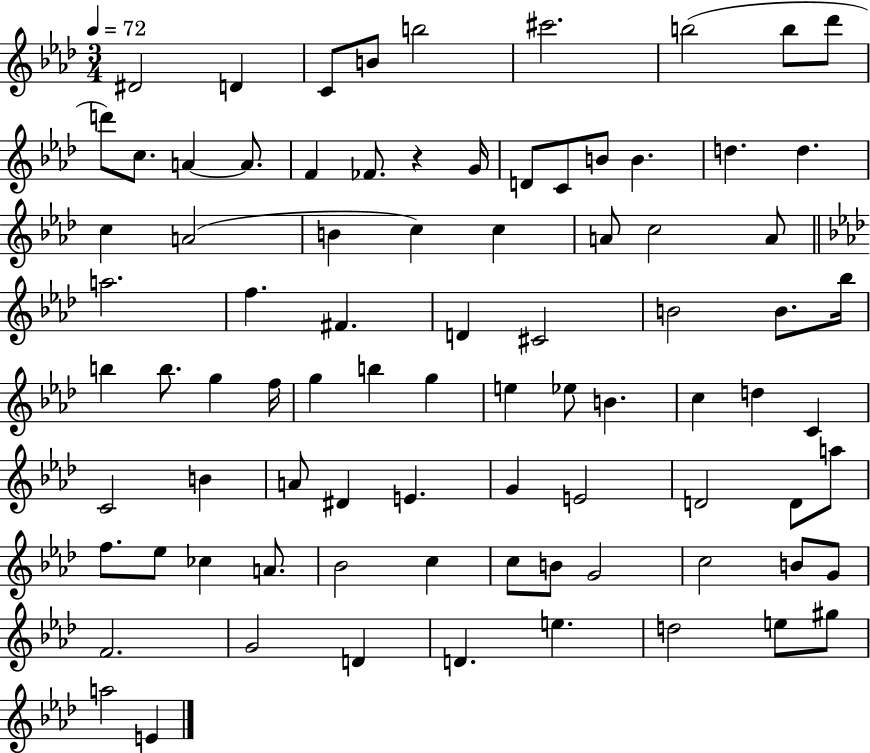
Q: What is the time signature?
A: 3/4